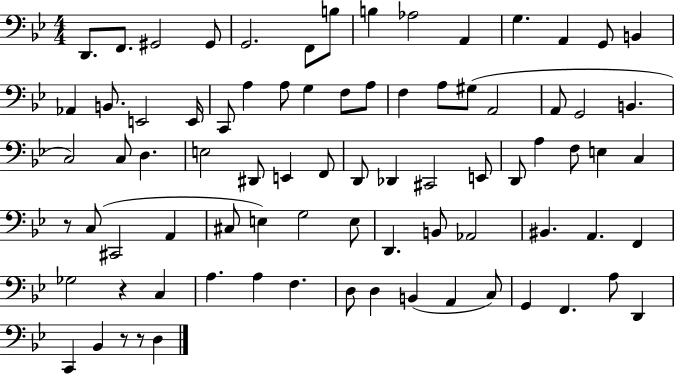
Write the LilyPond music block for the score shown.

{
  \clef bass
  \numericTimeSignature
  \time 4/4
  \key bes \major
  d,8. f,8. gis,2 gis,8 | g,2. f,8 b8 | b4 aes2 a,4 | g4. a,4 g,8 b,4 | \break aes,4 b,8. e,2 e,16 | c,8 a4 a8 g4 f8 a8 | f4 a8 gis8( a,2 | a,8 g,2 b,4. | \break c2) c8 d4. | e2 dis,8 e,4 f,8 | d,8 des,4 cis,2 e,8 | d,8 a4 f8 e4 c4 | \break r8 c8( cis,2 a,4 | cis8 e4) g2 e8 | d,4. b,8 aes,2 | bis,4. a,4. f,4 | \break ges2 r4 c4 | a4. a4 f4. | d8 d4 b,4( a,4 c8) | g,4 f,4. a8 d,4 | \break c,4 bes,4 r8 r8 d4 | \bar "|."
}